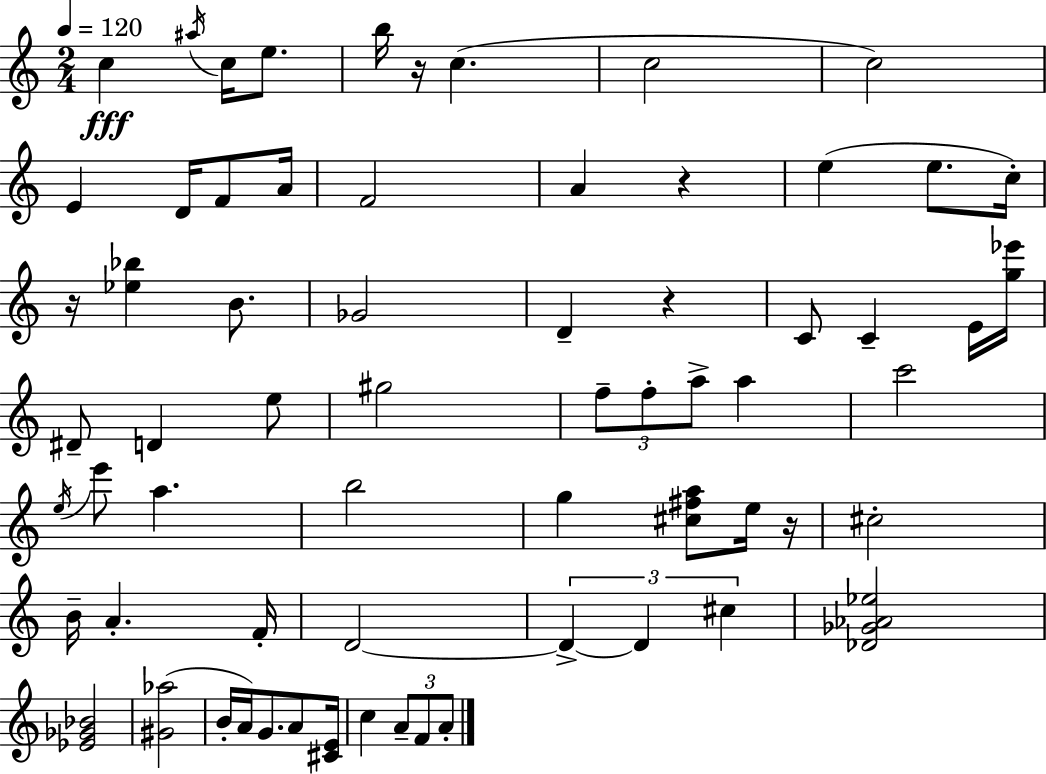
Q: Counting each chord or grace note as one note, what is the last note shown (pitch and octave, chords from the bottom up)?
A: A4